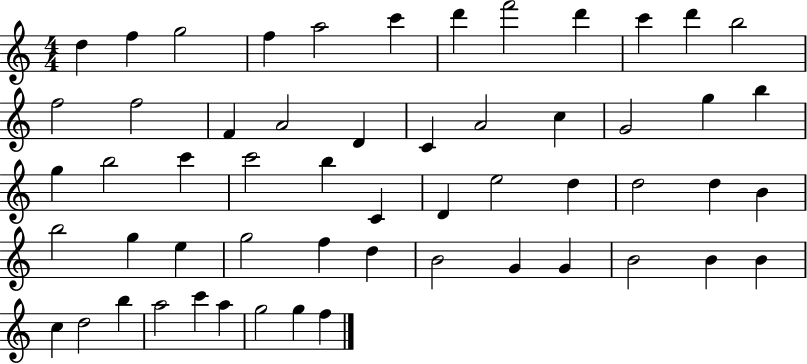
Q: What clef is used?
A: treble